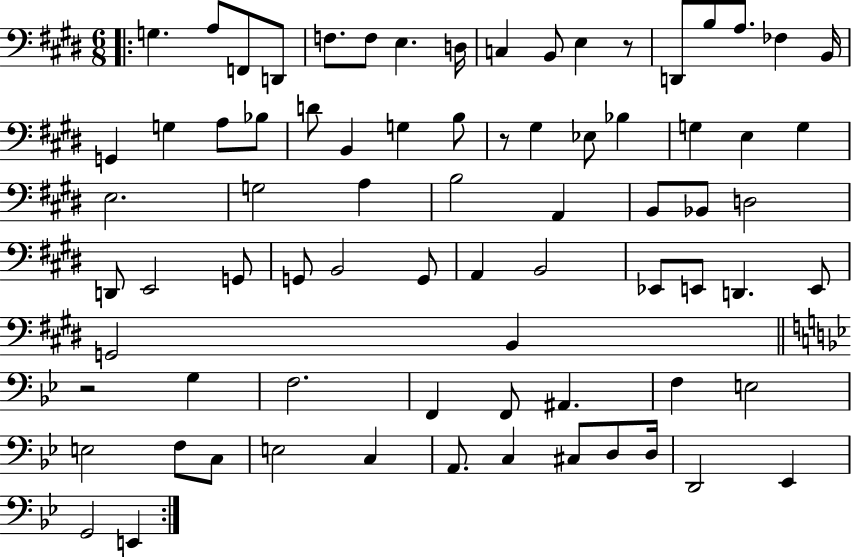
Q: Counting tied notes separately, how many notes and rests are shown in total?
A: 76